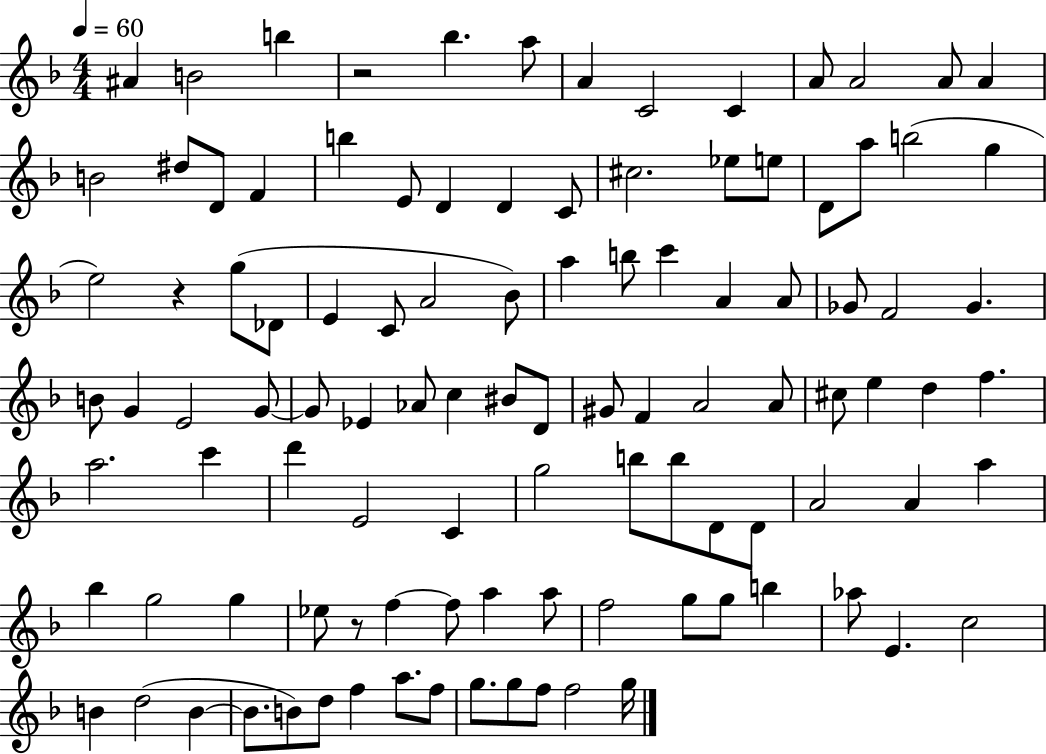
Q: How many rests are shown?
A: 3